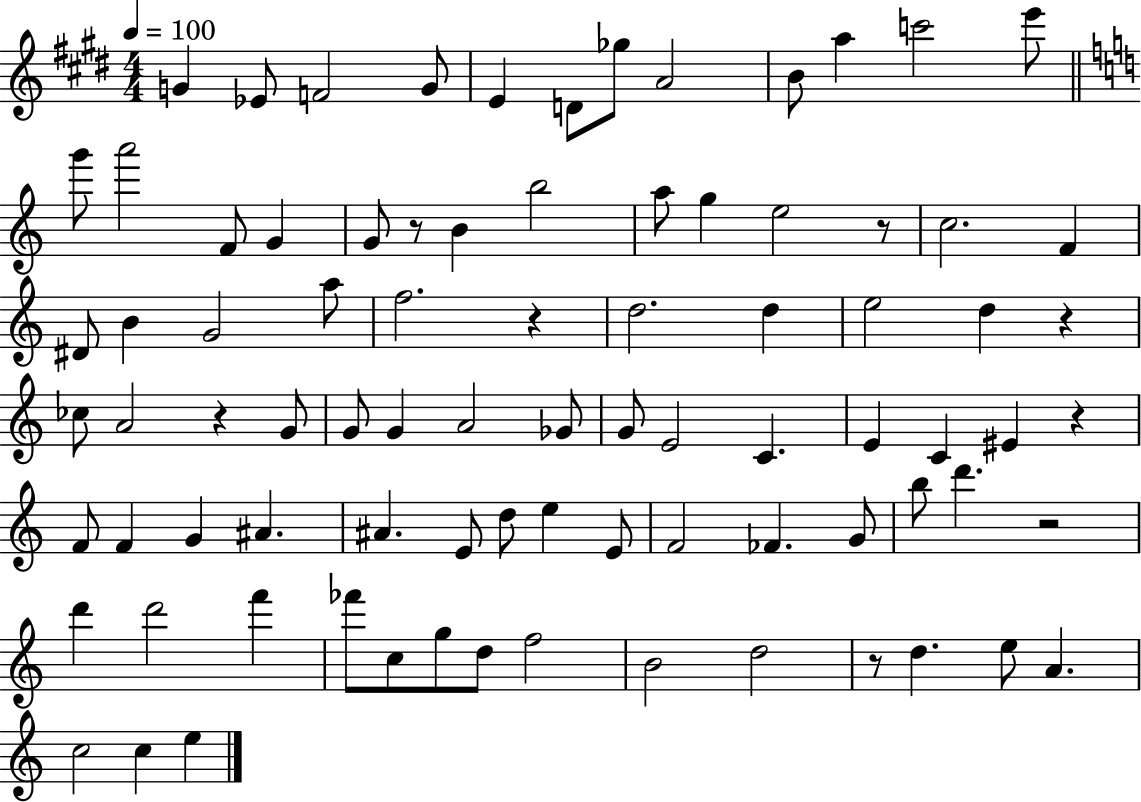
G4/q Eb4/e F4/h G4/e E4/q D4/e Gb5/e A4/h B4/e A5/q C6/h E6/e G6/e A6/h F4/e G4/q G4/e R/e B4/q B5/h A5/e G5/q E5/h R/e C5/h. F4/q D#4/e B4/q G4/h A5/e F5/h. R/q D5/h. D5/q E5/h D5/q R/q Cb5/e A4/h R/q G4/e G4/e G4/q A4/h Gb4/e G4/e E4/h C4/q. E4/q C4/q E#4/q R/q F4/e F4/q G4/q A#4/q. A#4/q. E4/e D5/e E5/q E4/e F4/h Fb4/q. G4/e B5/e D6/q. R/h D6/q D6/h F6/q Fb6/e C5/e G5/e D5/e F5/h B4/h D5/h R/e D5/q. E5/e A4/q. C5/h C5/q E5/q